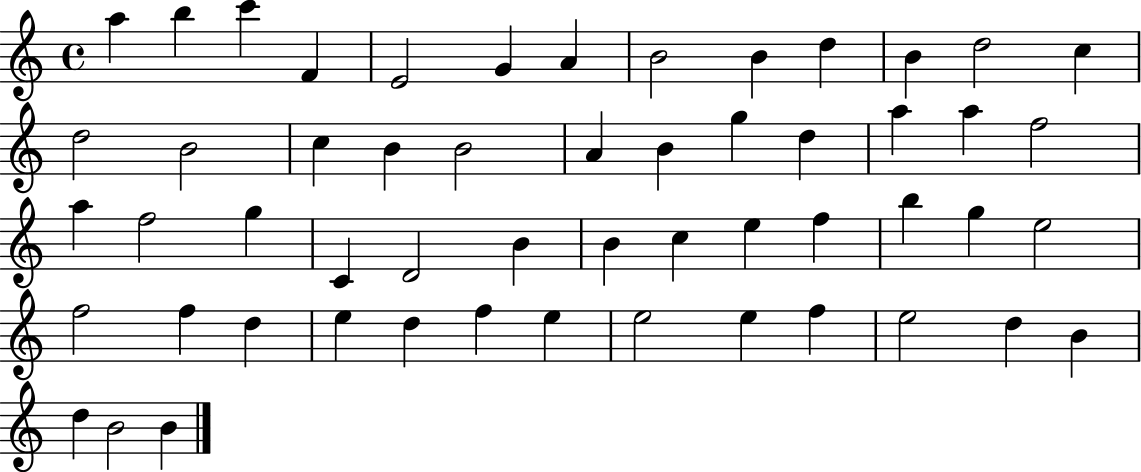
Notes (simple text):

A5/q B5/q C6/q F4/q E4/h G4/q A4/q B4/h B4/q D5/q B4/q D5/h C5/q D5/h B4/h C5/q B4/q B4/h A4/q B4/q G5/q D5/q A5/q A5/q F5/h A5/q F5/h G5/q C4/q D4/h B4/q B4/q C5/q E5/q F5/q B5/q G5/q E5/h F5/h F5/q D5/q E5/q D5/q F5/q E5/q E5/h E5/q F5/q E5/h D5/q B4/q D5/q B4/h B4/q